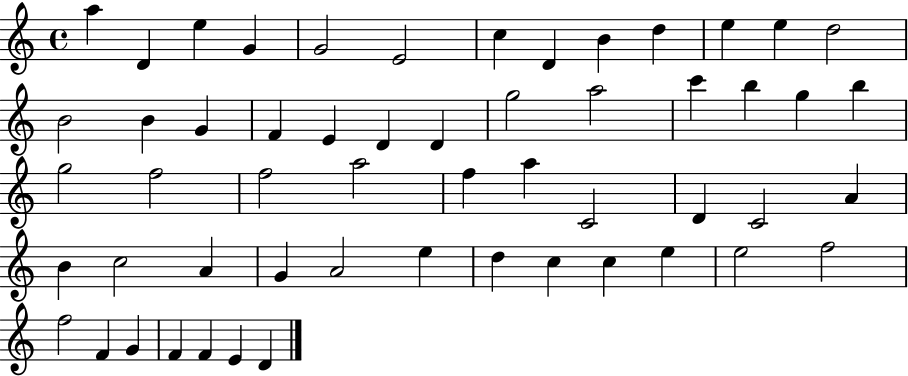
X:1
T:
M:C
L:1/8
K:C
a2 D2 e2 G2 | G4 E4 | c2 D2 B2 d2 | e2 e2 d4 |
B4 B2 G2 | F2 E2 D2 D2 | g4 a4 | c'2 b2 g2 b2 |
g4 f4 | f4 a4 | f2 a2 C4 | D2 C4 A2 |
B2 c4 A2 | G2 A4 e2 | d2 c2 c2 e2 | e4 f4 |
f4 F2 G2 | F2 F2 E2 D2 |]